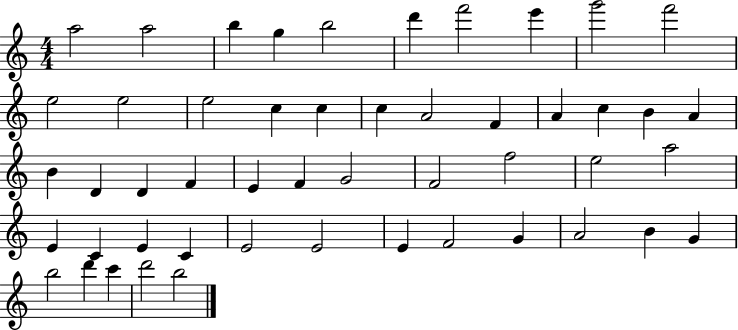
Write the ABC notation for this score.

X:1
T:
M:4/4
L:1/8
K:C
a4 a4 | b2 g2 b4 | d'2 f'4 e'2 | g'4 f'4 |
e4 e4 | e4 c2 c2 | c2 A4 F2 | A2 c2 B2 A2 |
B2 D2 D2 F2 | E2 F2 G4 | F4 f4 | e4 a4 |
E2 C2 E2 C2 | E4 E4 | E2 F4 G2 | A4 B2 G2 |
b4 d'2 c'2 | d'4 b4 |]